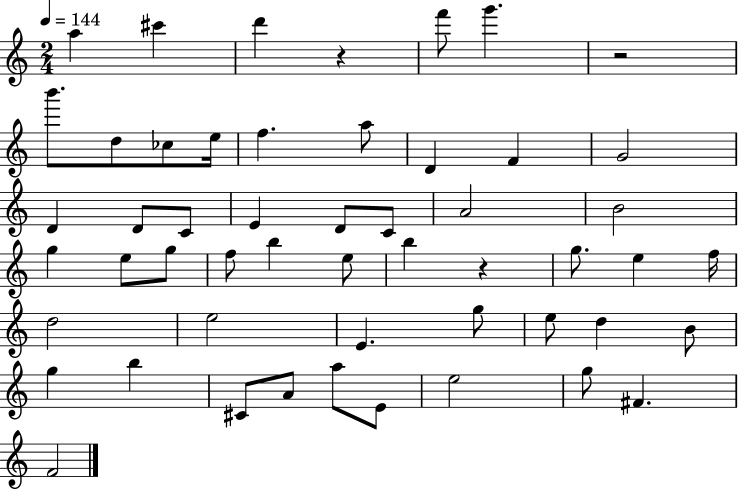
A5/q C#6/q D6/q R/q F6/e G6/q. R/h B6/e. D5/e Cb5/e E5/s F5/q. A5/e D4/q F4/q G4/h D4/q D4/e C4/e E4/q D4/e C4/e A4/h B4/h G5/q E5/e G5/e F5/e B5/q E5/e B5/q R/q G5/e. E5/q F5/s D5/h E5/h E4/q. G5/e E5/e D5/q B4/e G5/q B5/q C#4/e A4/e A5/e E4/e E5/h G5/e F#4/q. F4/h